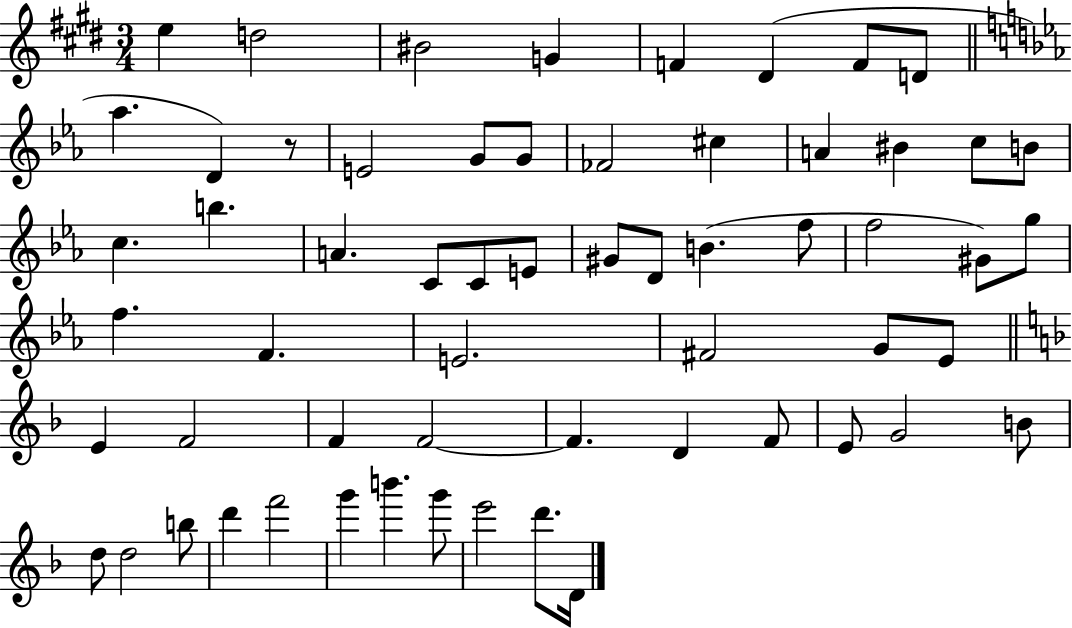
X:1
T:
M:3/4
L:1/8
K:E
e2 =d4 | ^B4 =G2 | =F2 (D2 =F =D ||
K:Cm
a3 D2) z | =E4 G G | _F4 ^c2 | =A2 ^B2 c =B |
c3 =b3 | =A3 C C =E | ^G D (=B3 f | f4 ^G) =g |
f3 F3 | =E6 | ^F4 G E ||
K:F
E2 F4 | F2 F4- | F3 D2 F | E G4 =B |
d d4 =b | d'2 f'4 | g'2 =b'3 g' | e'4 d'3/2 D/2 |]